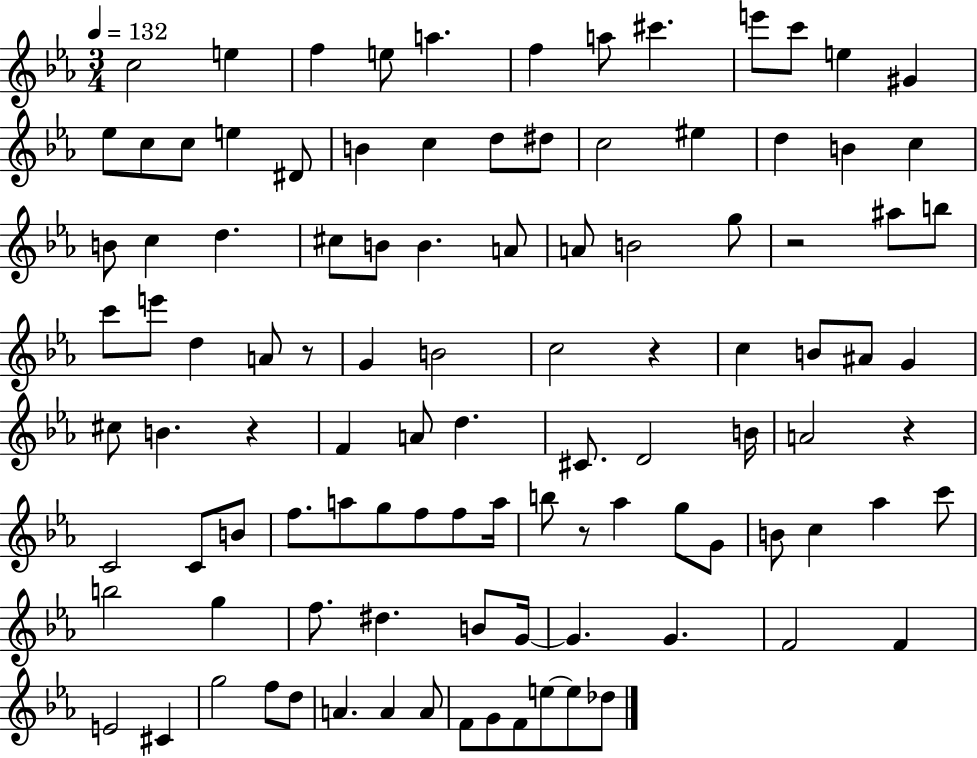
X:1
T:
M:3/4
L:1/8
Q:1/4=132
K:Eb
c4 =e2 | f2 =e =a3 | f2 =a ^c'3 | =e' c' =e2 ^G2 |
e c c =e2 ^D | =B2 c2 d ^d | c4 ^e2 | d2 =B2 c2 |
=B c2 d3 | ^c =B =B3 =A | =A =B4 g | z4 ^a =b |
c' =e' d2 =A z | G2 =B4 | c4 z2 | c2 =B ^A G2 |
^c =B3 z2 | F2 =A d3 | ^C3/2 D4 =B/2 | =A4 z2 |
C4 C =B | f3/2 =a g f f =a/2 | =b z a2 g G | =B c2 a2 c' |
=b4 g2 | f3/2 ^d3 =B G/2- | G3 G3 | F4 F2 |
=E4 ^C2 | g4 f d | =A3 =A2 =A | F G F =e- =e _d |]